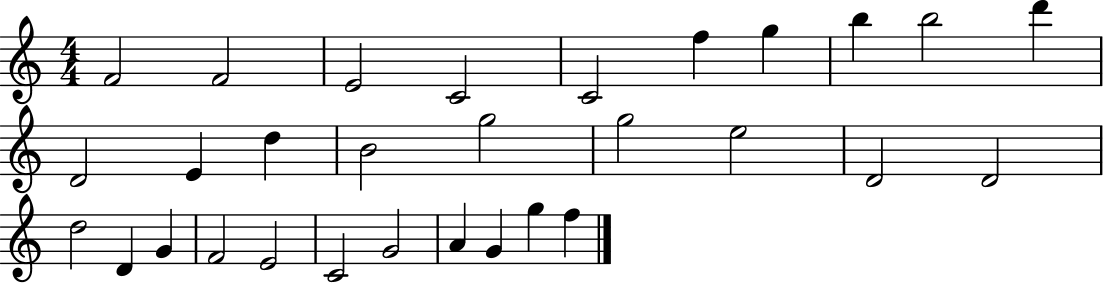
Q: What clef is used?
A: treble